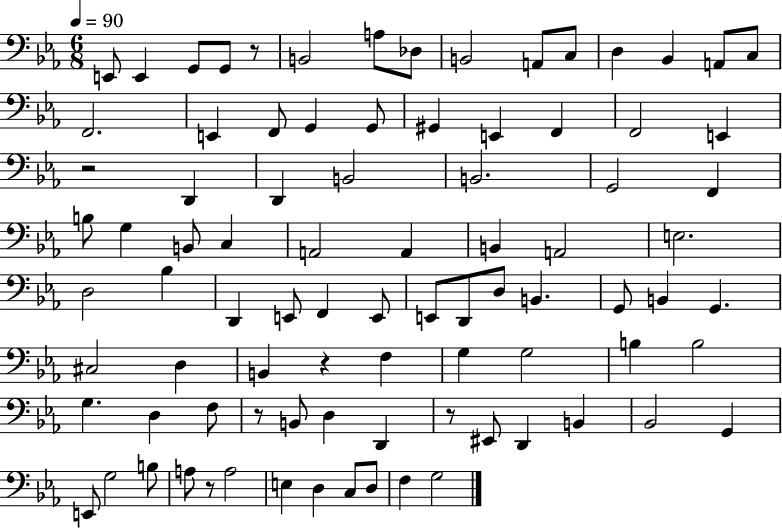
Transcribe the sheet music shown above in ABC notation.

X:1
T:
M:6/8
L:1/8
Q:1/4=90
K:Eb clef=bass
=E,, =E,,2 G,, G,, z | =B,,4 =A, _D, | =B,,4 =A,, C, | D,2 B,,2 =A,, C, |
F,,6 | =E,,2 F,, G,,2 G,, | ^G,,2 =E,,2 F,,2 | F,,4 =E,,2 |
z4 D,,2 | D,,2 =B,,4 | =B,,6 | G,,4 F,,2 |
=B, G,2 =B,, C,2 | =A,,4 =A,,2 | =B,,2 =A,,4 | =E,6 |
D,4 B,2 | D,,2 =E,, F,,2 =E,, | =E,, D,, D, =B,,3 | G,, =B,,2 G,,3 |
^C,4 D,2 | =B,,2 z2 F,2 | G,2 G,4 | =B,2 =B,4 |
G,3 D,2 F, | z =B,, D,2 D,,2 | z ^E,, D,,2 =B,,2 | B,,4 G,,2 |
=E,, G,4 =B, | =A, z =A,4 | =E,2 D,2 C, D, | F,2 G,4 |]